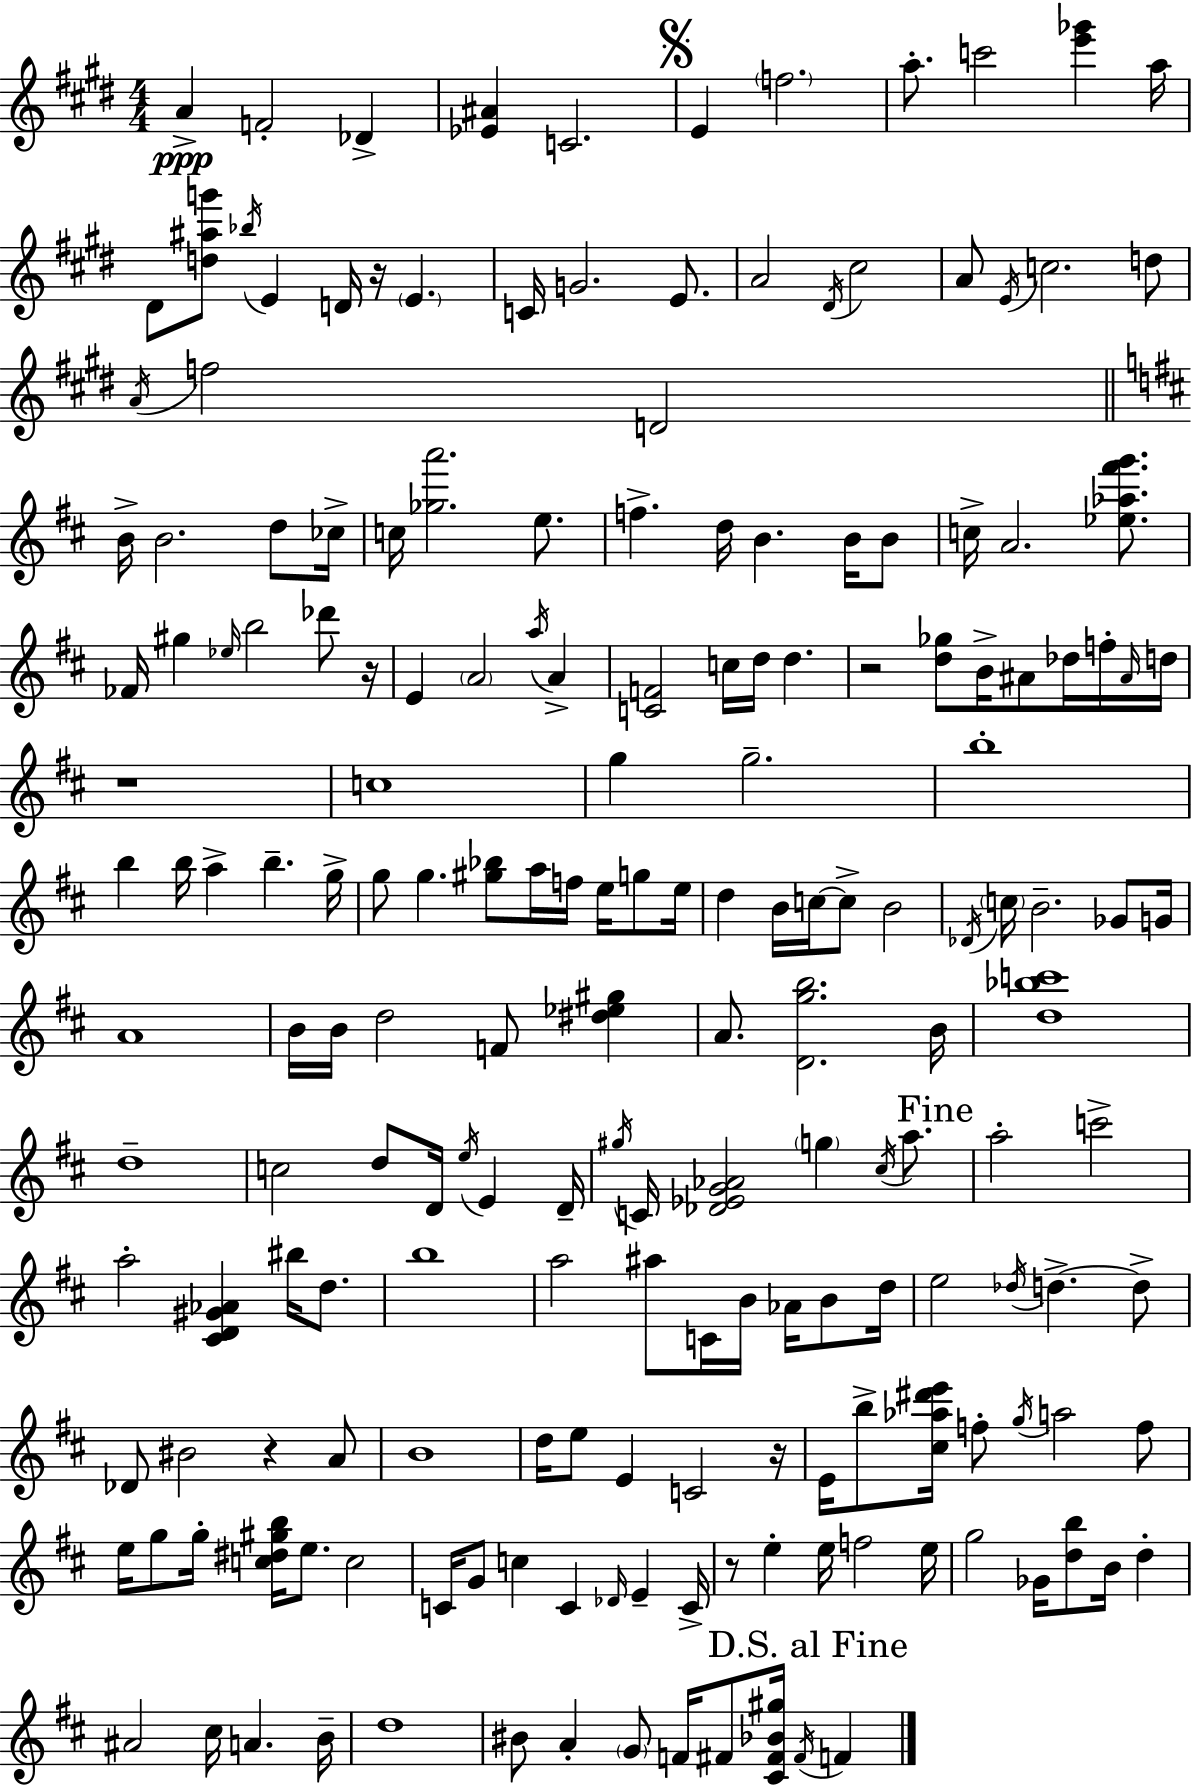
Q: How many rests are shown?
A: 7